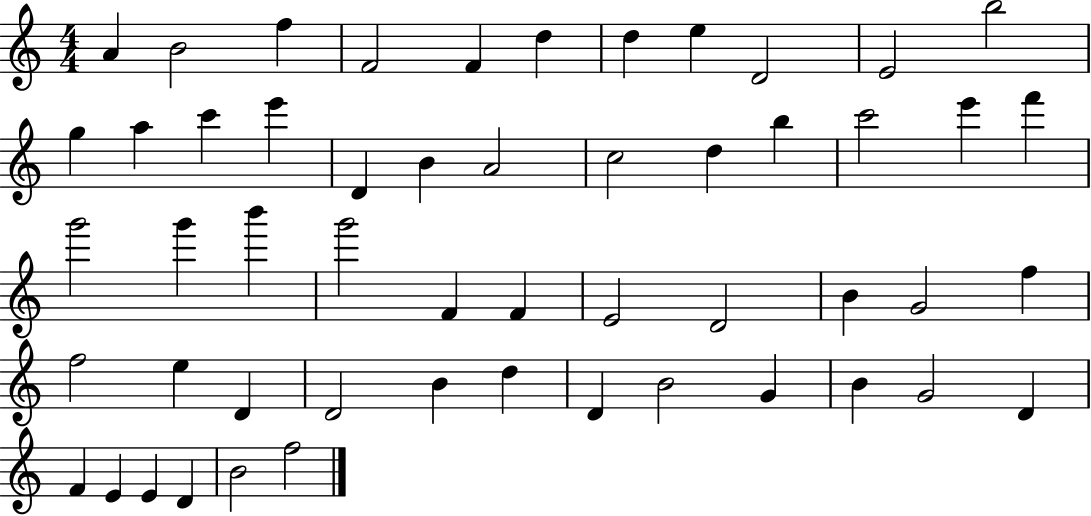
{
  \clef treble
  \numericTimeSignature
  \time 4/4
  \key c \major
  a'4 b'2 f''4 | f'2 f'4 d''4 | d''4 e''4 d'2 | e'2 b''2 | \break g''4 a''4 c'''4 e'''4 | d'4 b'4 a'2 | c''2 d''4 b''4 | c'''2 e'''4 f'''4 | \break g'''2 g'''4 b'''4 | g'''2 f'4 f'4 | e'2 d'2 | b'4 g'2 f''4 | \break f''2 e''4 d'4 | d'2 b'4 d''4 | d'4 b'2 g'4 | b'4 g'2 d'4 | \break f'4 e'4 e'4 d'4 | b'2 f''2 | \bar "|."
}